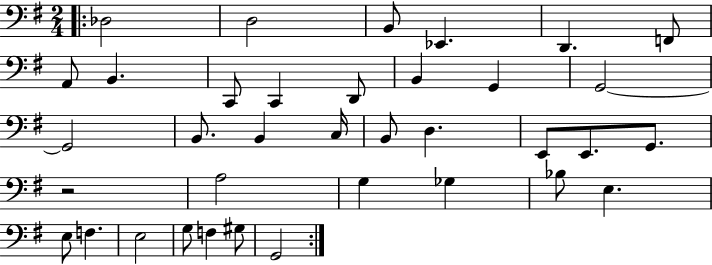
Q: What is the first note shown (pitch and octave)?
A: Db3